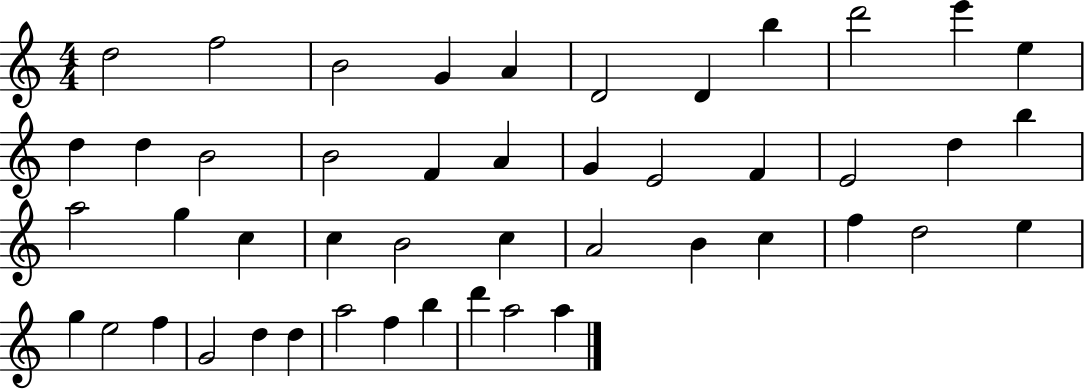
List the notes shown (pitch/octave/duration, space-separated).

D5/h F5/h B4/h G4/q A4/q D4/h D4/q B5/q D6/h E6/q E5/q D5/q D5/q B4/h B4/h F4/q A4/q G4/q E4/h F4/q E4/h D5/q B5/q A5/h G5/q C5/q C5/q B4/h C5/q A4/h B4/q C5/q F5/q D5/h E5/q G5/q E5/h F5/q G4/h D5/q D5/q A5/h F5/q B5/q D6/q A5/h A5/q